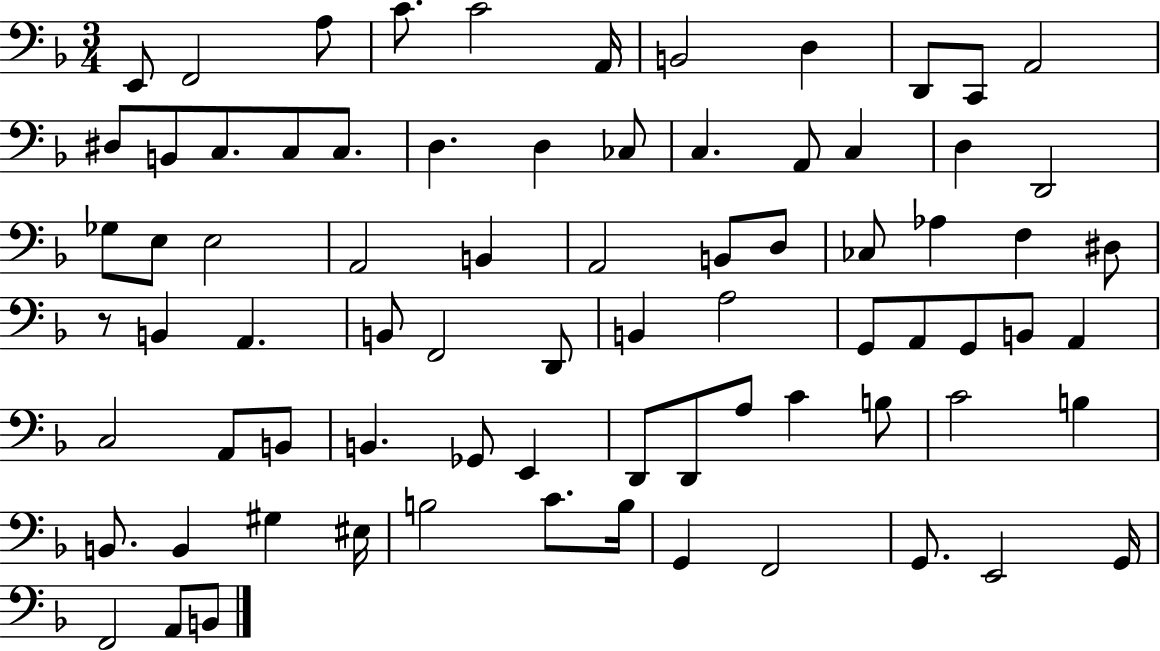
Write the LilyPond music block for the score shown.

{
  \clef bass
  \numericTimeSignature
  \time 3/4
  \key f \major
  e,8 f,2 a8 | c'8. c'2 a,16 | b,2 d4 | d,8 c,8 a,2 | \break dis8 b,8 c8. c8 c8. | d4. d4 ces8 | c4. a,8 c4 | d4 d,2 | \break ges8 e8 e2 | a,2 b,4 | a,2 b,8 d8 | ces8 aes4 f4 dis8 | \break r8 b,4 a,4. | b,8 f,2 d,8 | b,4 a2 | g,8 a,8 g,8 b,8 a,4 | \break c2 a,8 b,8 | b,4. ges,8 e,4 | d,8 d,8 a8 c'4 b8 | c'2 b4 | \break b,8. b,4 gis4 eis16 | b2 c'8. b16 | g,4 f,2 | g,8. e,2 g,16 | \break f,2 a,8 b,8 | \bar "|."
}